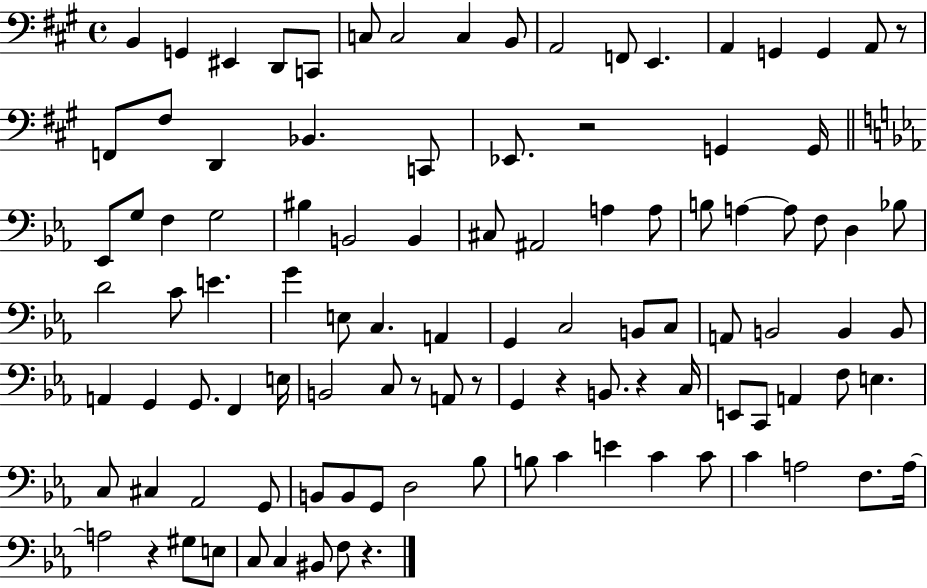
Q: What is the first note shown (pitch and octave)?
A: B2